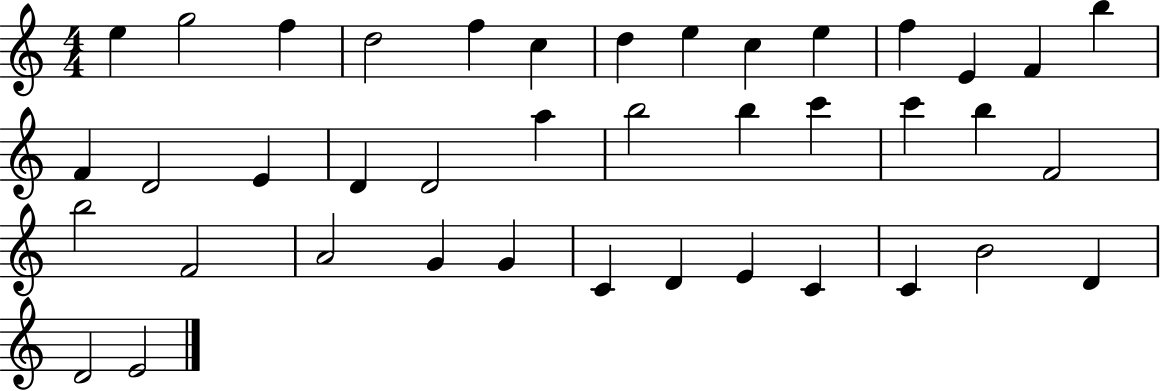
E5/q G5/h F5/q D5/h F5/q C5/q D5/q E5/q C5/q E5/q F5/q E4/q F4/q B5/q F4/q D4/h E4/q D4/q D4/h A5/q B5/h B5/q C6/q C6/q B5/q F4/h B5/h F4/h A4/h G4/q G4/q C4/q D4/q E4/q C4/q C4/q B4/h D4/q D4/h E4/h